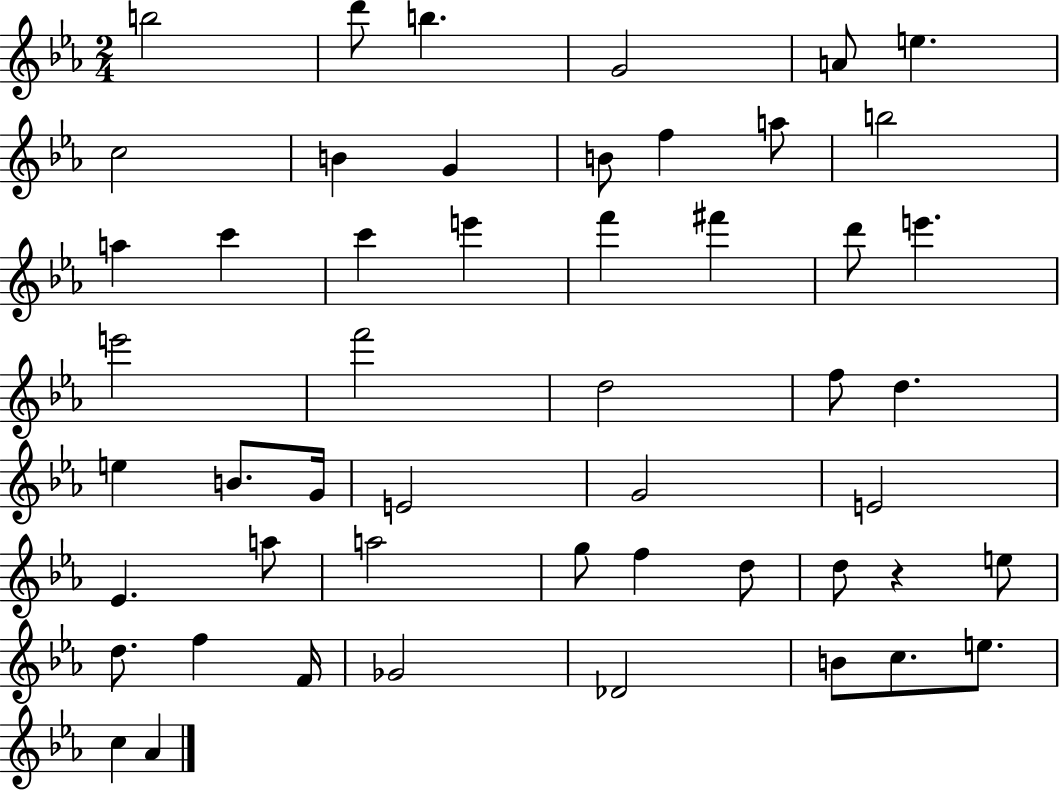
B5/h D6/e B5/q. G4/h A4/e E5/q. C5/h B4/q G4/q B4/e F5/q A5/e B5/h A5/q C6/q C6/q E6/q F6/q F#6/q D6/e E6/q. E6/h F6/h D5/h F5/e D5/q. E5/q B4/e. G4/s E4/h G4/h E4/h Eb4/q. A5/e A5/h G5/e F5/q D5/e D5/e R/q E5/e D5/e. F5/q F4/s Gb4/h Db4/h B4/e C5/e. E5/e. C5/q Ab4/q